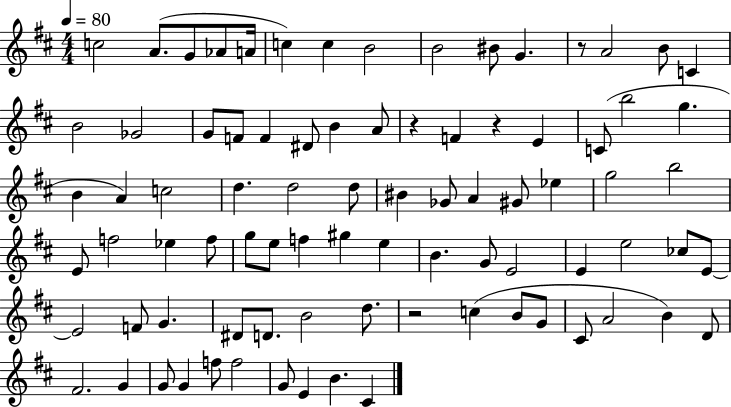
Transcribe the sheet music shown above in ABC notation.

X:1
T:
M:4/4
L:1/8
Q:1/4=80
K:D
=c4 (A3/2 G _A =A/2 | =c2) =c2 B4 | B4 ^B G3 | z A4 B =C2 |
B4 _G4 | G =F =F2 ^D B2 A | z2 =F2 z2 E2 | (=C b4 g3 |
B2 A2) =c4 | d3 d4 d | ^B2 _G A2 ^G _e2 | g4 b4 |
E =f4 _e2 =f | g e =f2 ^g2 e2 | B3 G E4 | E2 e4 _c E- |
E4 =F G3 | ^D =D3/2 B4 =d3/2 | z4 (=c2 B G | C A4 B2) D |
F6 G2 | G G2 =f =f4 | G E2 B3 C2 |]